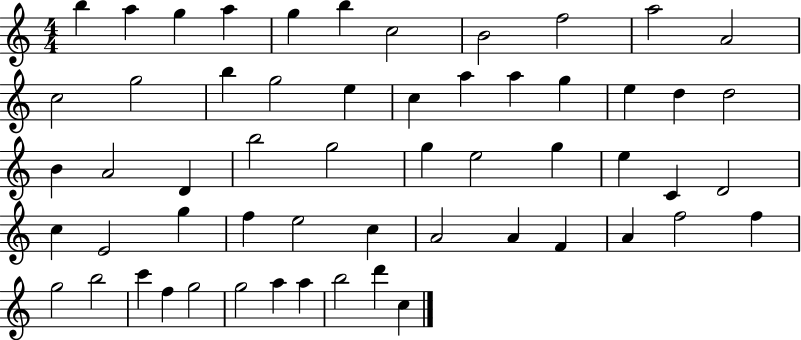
X:1
T:
M:4/4
L:1/8
K:C
b2 a2 g2 a2 | g2 b2 c4 | B4 f4 | a4 A4 |
c4 g4 | b2 g4 e2 | c2 a2 a2 g2 | e2 d2 d4 |
B2 A4 D2 | b4 g4 | g2 e4 g2 | e2 C2 D4 |
c2 E4 g2 | f2 e4 c2 | A4 A2 F2 | A2 f4 f2 |
g4 b4 | c'2 f2 g4 | g4 a2 a2 | b4 d'2 c2 |]